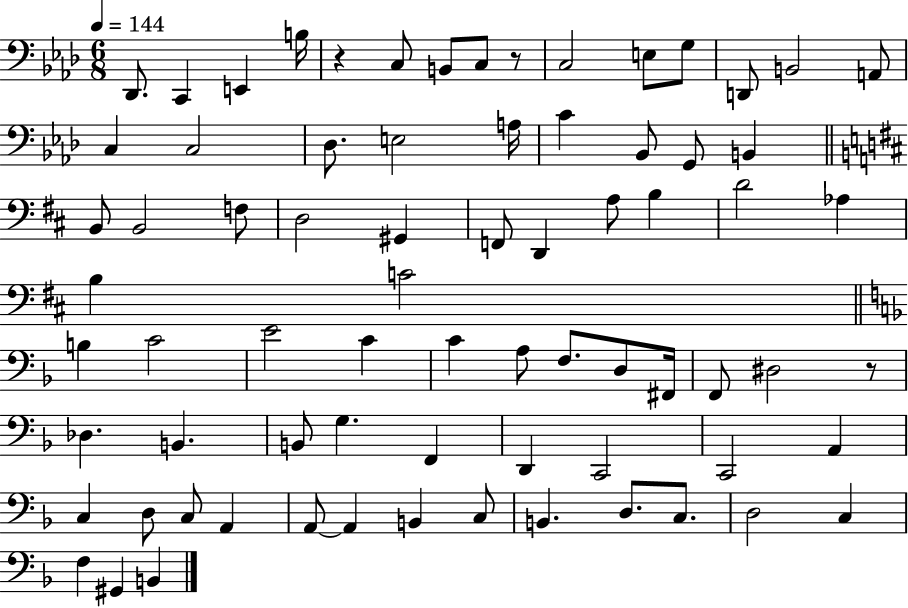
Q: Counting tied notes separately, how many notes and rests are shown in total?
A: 74